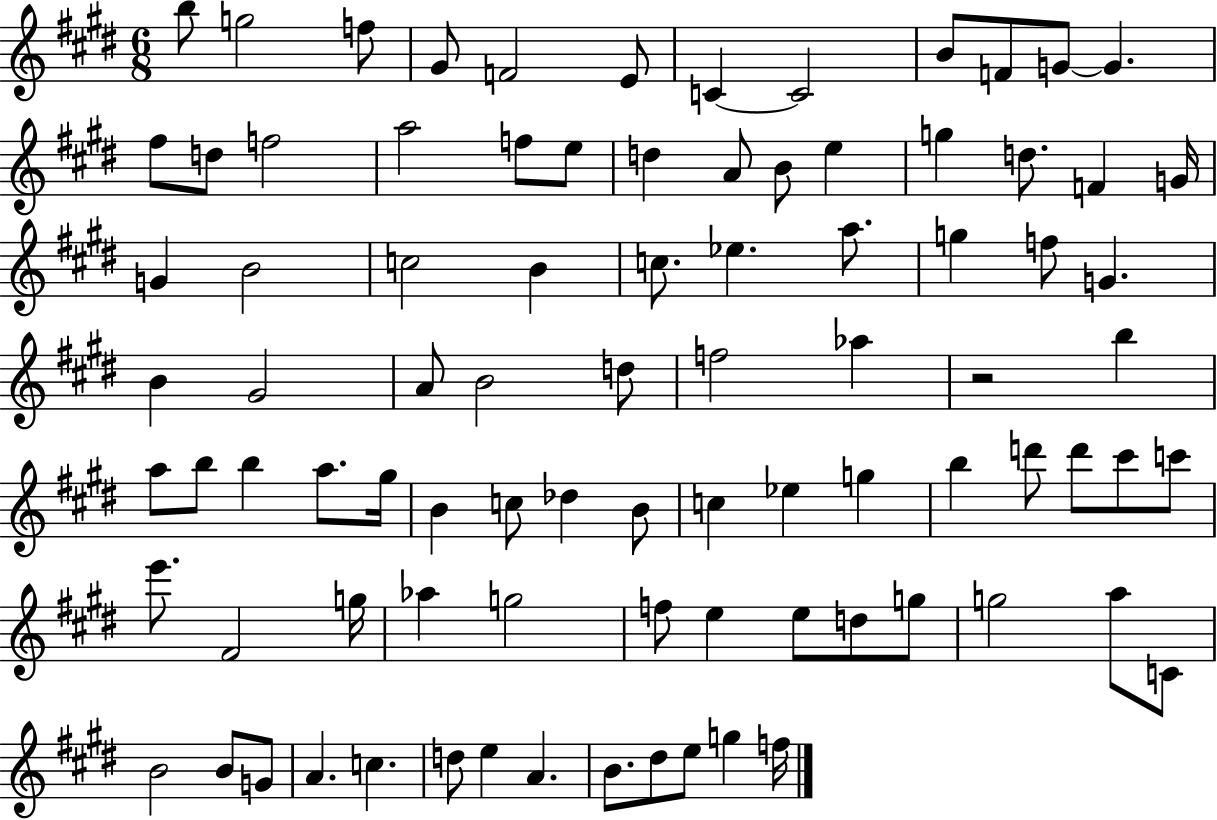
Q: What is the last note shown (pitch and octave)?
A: F5